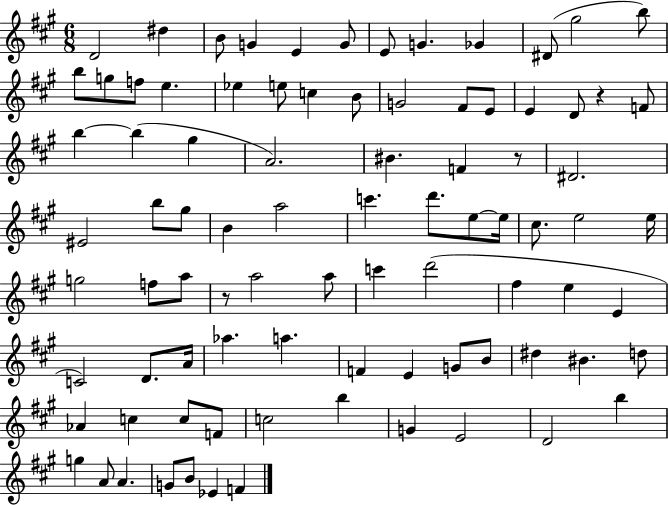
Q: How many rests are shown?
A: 3